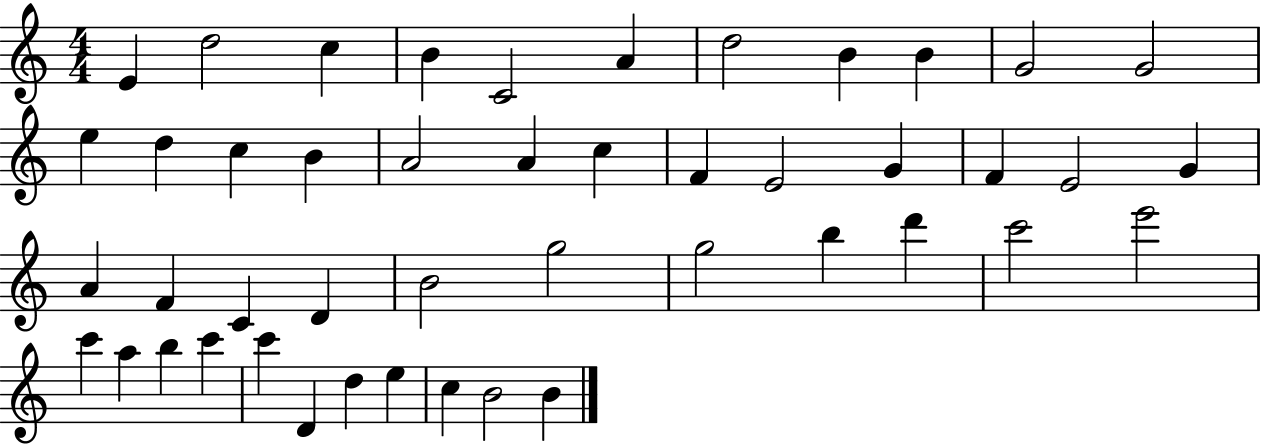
E4/q D5/h C5/q B4/q C4/h A4/q D5/h B4/q B4/q G4/h G4/h E5/q D5/q C5/q B4/q A4/h A4/q C5/q F4/q E4/h G4/q F4/q E4/h G4/q A4/q F4/q C4/q D4/q B4/h G5/h G5/h B5/q D6/q C6/h E6/h C6/q A5/q B5/q C6/q C6/q D4/q D5/q E5/q C5/q B4/h B4/q